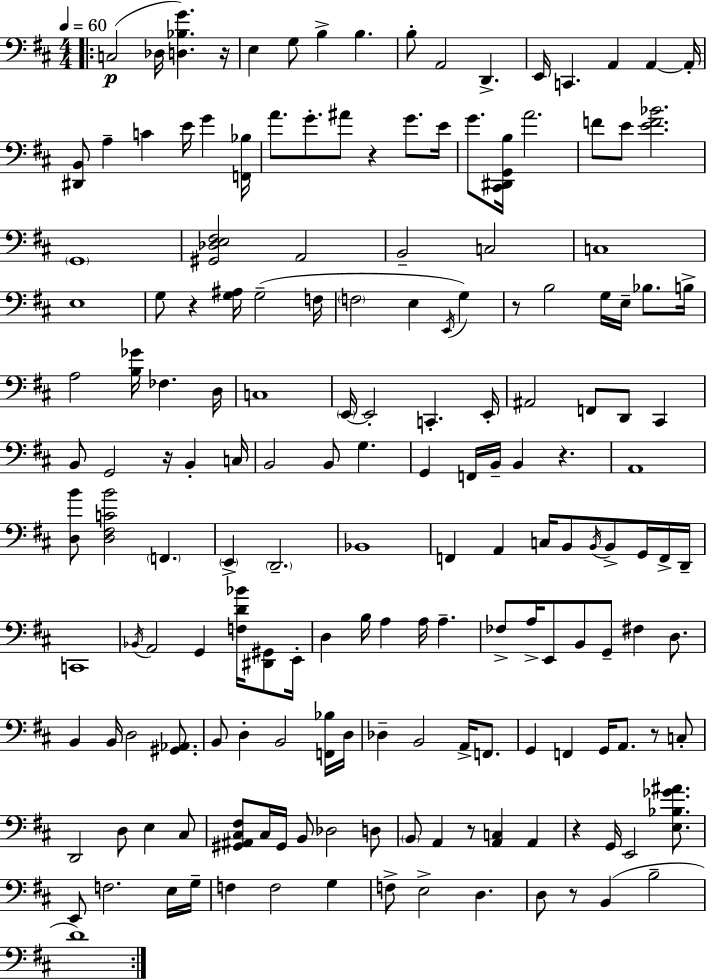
{
  \clef bass
  \numericTimeSignature
  \time 4/4
  \key d \major
  \tempo 4 = 60
  \repeat volta 2 { \bar ".|:" c2(\p des16 <d bes g'>4.) r16 | e4 g8 b4-> b4. | b8-. a,2 d,4.-> | e,16 c,4. a,4 a,4~ a,16-. | \break <dis, b,>8 a4-- c'4 e'16 g'4 <f, bes>16 | a'8. g'8.-. ais'8 r4 g'8. e'16 | g'8. <cis, dis, g, b>16 a'2. | f'8 e'8 <e' f' bes'>2. | \break \parenthesize g,1 | <gis, des e fis>2 a,2 | b,2-- c2 | c1 | \break e1 | g8 r4 <g ais>16 g2--( f16 | \parenthesize f2 e4 \acciaccatura { e,16 } g4) | r8 b2 g16 e16-- bes8. b16-> | \break a2 <b ges'>16 fes4. d16 | c1 | \parenthesize e,16~ e,2-. c,4.-. e,16-. | ais,2 f,8 d,8 cis,4 | \break b,8 g,2 r16 b,4-. c16 | b,2 b,8 g4. | g,4 f,16 b,16-- b,4 r4. | a,1 | \break <d b'>8 <d fis c' b'>2 \parenthesize f,4. | \parenthesize e,4-> \parenthesize d,2.-- | bes,1 | f,4 a,4 c16 b,8 \acciaccatura { b,16 } b,8-> g,16 f,16-> d,16-- | \break c,1 | \acciaccatura { bes,16 } a,2 g,4 <f d' bes'>16 <dis, gis,>8 e,16-. | d4 b16 a4 a16 a4.-- | fes8-> a16-> e,8 b,8 g,8-- fis4 d8. | \break b,4 b,16 d2 <gis, aes,>8. | b,8 d4-. b,2 <f, bes>16 d16 | des4-- b,2 a,16-> f,8. | g,4 f,4 g,16 a,8. r8 c8-. | \break d,2 d8 e4 cis8 | <gis, ais, cis fis>8 cis16 gis,16 b,8 des2 d8 | \parenthesize b,8 a,4 r8 <a, c>4 a,4 | r4 g,16 e,2 <e bes ges' ais'>8. | \break e,8 f2. e16 g16-- | f4 f2 g4 | f8-> e2-> d4. | d8 r8 b,4( b2-- | \break d'1) | }
}